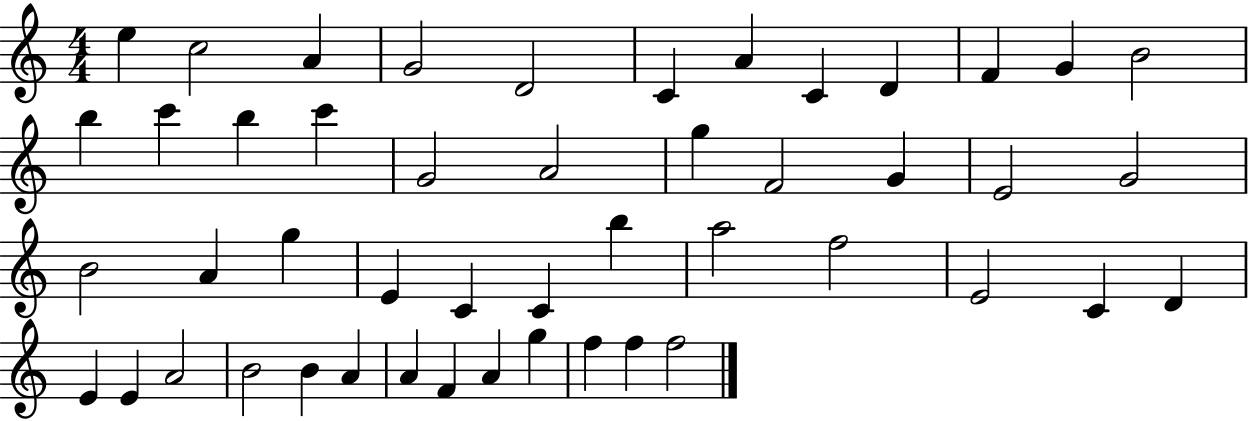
{
  \clef treble
  \numericTimeSignature
  \time 4/4
  \key c \major
  e''4 c''2 a'4 | g'2 d'2 | c'4 a'4 c'4 d'4 | f'4 g'4 b'2 | \break b''4 c'''4 b''4 c'''4 | g'2 a'2 | g''4 f'2 g'4 | e'2 g'2 | \break b'2 a'4 g''4 | e'4 c'4 c'4 b''4 | a''2 f''2 | e'2 c'4 d'4 | \break e'4 e'4 a'2 | b'2 b'4 a'4 | a'4 f'4 a'4 g''4 | f''4 f''4 f''2 | \break \bar "|."
}